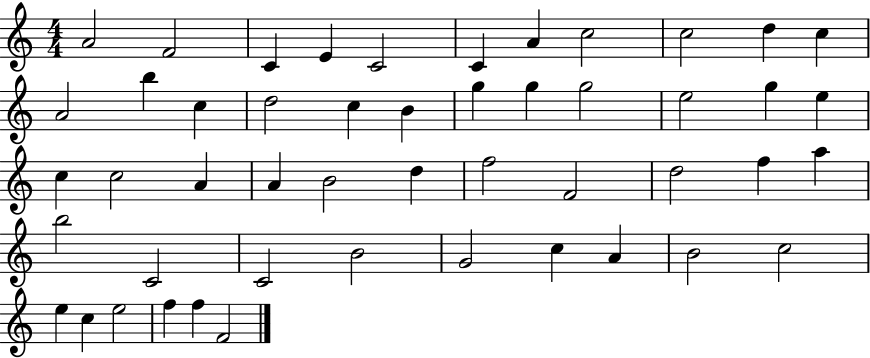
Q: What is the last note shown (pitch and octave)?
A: F4